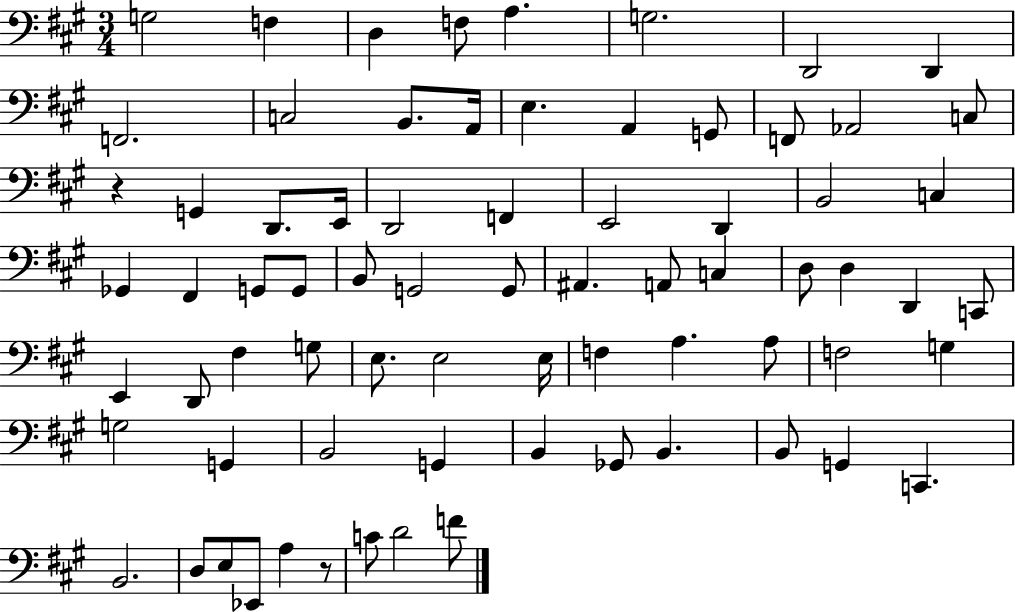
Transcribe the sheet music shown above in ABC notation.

X:1
T:
M:3/4
L:1/8
K:A clef=bass
=G,4 =F,2 | D,2 =F, A,3 | =G,6 | D,,4 D,,2 |
=F,,6 | =C,4 B,,3/2 A,,/2 | E,3 A,,2 =G,, | =F,, _A,,4 =C, |
z2 =G,,2 D,,3/2 E,,/2 | D,,4 =F,,2 | E,,4 D,,2 | B,,4 =C,2 |
_G,,2 F,,2 =G,, =G,, | B,, =G,,4 =G,, | ^A,,3 =A,, =C,2 | D, D,2 D,,2 =C,, |
E,,2 D,, F,2 =G, | E,3/2 E,4 E,/2 | =F,2 A,3 A, | =F,4 =G,2 |
=G,4 =G,,2 | B,,4 =G,,2 | B,,2 _G,, B,,3 | B,, =G,,2 =C,,3 |
B,,6 | D, E, _E,, A,2 z | =C D4 =F |]